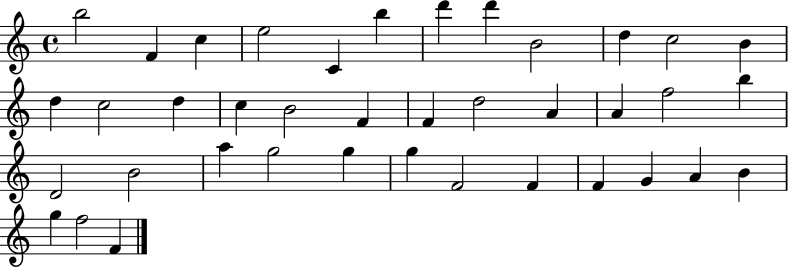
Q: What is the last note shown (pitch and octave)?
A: F4